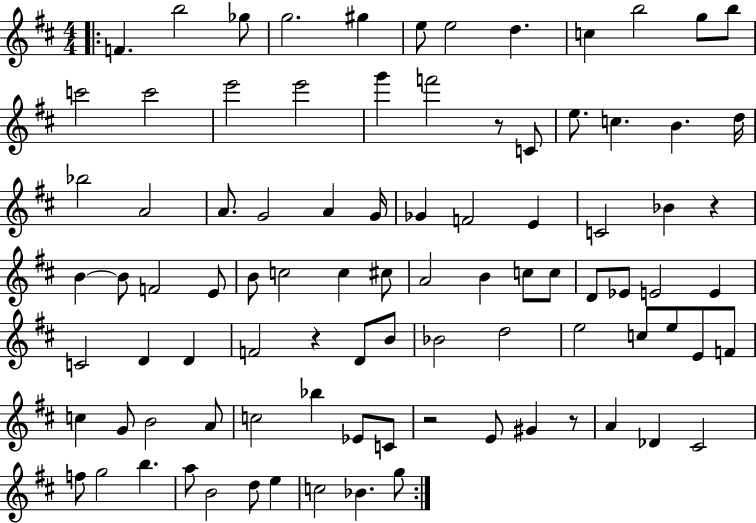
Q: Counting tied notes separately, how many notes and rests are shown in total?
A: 91